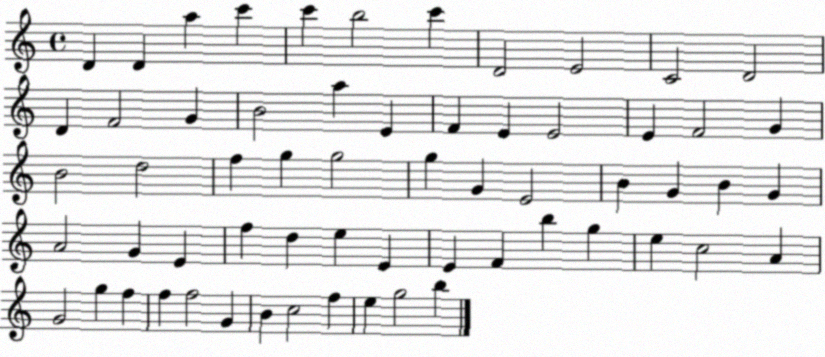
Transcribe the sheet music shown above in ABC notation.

X:1
T:
M:C
L:1/8
K:C
D2 D2 a2 c'2 | c'2 b4 c'2 | D4 E4 | C4 D4 |
D2 F4 G2 | B4 a2 E2 | F2 E2 E4 | E2 F4 G2 |
B4 d4 | f2 g2 g4 | g2 G2 E4 | B2 G2 B2 G2 |
A4 G2 E2 | f2 d2 e2 E2 | E2 F2 b2 g2 | e2 c4 A2 |
G4 g2 f2 | f2 f4 G2 | B2 c4 f2 | e2 g4 b2 |]